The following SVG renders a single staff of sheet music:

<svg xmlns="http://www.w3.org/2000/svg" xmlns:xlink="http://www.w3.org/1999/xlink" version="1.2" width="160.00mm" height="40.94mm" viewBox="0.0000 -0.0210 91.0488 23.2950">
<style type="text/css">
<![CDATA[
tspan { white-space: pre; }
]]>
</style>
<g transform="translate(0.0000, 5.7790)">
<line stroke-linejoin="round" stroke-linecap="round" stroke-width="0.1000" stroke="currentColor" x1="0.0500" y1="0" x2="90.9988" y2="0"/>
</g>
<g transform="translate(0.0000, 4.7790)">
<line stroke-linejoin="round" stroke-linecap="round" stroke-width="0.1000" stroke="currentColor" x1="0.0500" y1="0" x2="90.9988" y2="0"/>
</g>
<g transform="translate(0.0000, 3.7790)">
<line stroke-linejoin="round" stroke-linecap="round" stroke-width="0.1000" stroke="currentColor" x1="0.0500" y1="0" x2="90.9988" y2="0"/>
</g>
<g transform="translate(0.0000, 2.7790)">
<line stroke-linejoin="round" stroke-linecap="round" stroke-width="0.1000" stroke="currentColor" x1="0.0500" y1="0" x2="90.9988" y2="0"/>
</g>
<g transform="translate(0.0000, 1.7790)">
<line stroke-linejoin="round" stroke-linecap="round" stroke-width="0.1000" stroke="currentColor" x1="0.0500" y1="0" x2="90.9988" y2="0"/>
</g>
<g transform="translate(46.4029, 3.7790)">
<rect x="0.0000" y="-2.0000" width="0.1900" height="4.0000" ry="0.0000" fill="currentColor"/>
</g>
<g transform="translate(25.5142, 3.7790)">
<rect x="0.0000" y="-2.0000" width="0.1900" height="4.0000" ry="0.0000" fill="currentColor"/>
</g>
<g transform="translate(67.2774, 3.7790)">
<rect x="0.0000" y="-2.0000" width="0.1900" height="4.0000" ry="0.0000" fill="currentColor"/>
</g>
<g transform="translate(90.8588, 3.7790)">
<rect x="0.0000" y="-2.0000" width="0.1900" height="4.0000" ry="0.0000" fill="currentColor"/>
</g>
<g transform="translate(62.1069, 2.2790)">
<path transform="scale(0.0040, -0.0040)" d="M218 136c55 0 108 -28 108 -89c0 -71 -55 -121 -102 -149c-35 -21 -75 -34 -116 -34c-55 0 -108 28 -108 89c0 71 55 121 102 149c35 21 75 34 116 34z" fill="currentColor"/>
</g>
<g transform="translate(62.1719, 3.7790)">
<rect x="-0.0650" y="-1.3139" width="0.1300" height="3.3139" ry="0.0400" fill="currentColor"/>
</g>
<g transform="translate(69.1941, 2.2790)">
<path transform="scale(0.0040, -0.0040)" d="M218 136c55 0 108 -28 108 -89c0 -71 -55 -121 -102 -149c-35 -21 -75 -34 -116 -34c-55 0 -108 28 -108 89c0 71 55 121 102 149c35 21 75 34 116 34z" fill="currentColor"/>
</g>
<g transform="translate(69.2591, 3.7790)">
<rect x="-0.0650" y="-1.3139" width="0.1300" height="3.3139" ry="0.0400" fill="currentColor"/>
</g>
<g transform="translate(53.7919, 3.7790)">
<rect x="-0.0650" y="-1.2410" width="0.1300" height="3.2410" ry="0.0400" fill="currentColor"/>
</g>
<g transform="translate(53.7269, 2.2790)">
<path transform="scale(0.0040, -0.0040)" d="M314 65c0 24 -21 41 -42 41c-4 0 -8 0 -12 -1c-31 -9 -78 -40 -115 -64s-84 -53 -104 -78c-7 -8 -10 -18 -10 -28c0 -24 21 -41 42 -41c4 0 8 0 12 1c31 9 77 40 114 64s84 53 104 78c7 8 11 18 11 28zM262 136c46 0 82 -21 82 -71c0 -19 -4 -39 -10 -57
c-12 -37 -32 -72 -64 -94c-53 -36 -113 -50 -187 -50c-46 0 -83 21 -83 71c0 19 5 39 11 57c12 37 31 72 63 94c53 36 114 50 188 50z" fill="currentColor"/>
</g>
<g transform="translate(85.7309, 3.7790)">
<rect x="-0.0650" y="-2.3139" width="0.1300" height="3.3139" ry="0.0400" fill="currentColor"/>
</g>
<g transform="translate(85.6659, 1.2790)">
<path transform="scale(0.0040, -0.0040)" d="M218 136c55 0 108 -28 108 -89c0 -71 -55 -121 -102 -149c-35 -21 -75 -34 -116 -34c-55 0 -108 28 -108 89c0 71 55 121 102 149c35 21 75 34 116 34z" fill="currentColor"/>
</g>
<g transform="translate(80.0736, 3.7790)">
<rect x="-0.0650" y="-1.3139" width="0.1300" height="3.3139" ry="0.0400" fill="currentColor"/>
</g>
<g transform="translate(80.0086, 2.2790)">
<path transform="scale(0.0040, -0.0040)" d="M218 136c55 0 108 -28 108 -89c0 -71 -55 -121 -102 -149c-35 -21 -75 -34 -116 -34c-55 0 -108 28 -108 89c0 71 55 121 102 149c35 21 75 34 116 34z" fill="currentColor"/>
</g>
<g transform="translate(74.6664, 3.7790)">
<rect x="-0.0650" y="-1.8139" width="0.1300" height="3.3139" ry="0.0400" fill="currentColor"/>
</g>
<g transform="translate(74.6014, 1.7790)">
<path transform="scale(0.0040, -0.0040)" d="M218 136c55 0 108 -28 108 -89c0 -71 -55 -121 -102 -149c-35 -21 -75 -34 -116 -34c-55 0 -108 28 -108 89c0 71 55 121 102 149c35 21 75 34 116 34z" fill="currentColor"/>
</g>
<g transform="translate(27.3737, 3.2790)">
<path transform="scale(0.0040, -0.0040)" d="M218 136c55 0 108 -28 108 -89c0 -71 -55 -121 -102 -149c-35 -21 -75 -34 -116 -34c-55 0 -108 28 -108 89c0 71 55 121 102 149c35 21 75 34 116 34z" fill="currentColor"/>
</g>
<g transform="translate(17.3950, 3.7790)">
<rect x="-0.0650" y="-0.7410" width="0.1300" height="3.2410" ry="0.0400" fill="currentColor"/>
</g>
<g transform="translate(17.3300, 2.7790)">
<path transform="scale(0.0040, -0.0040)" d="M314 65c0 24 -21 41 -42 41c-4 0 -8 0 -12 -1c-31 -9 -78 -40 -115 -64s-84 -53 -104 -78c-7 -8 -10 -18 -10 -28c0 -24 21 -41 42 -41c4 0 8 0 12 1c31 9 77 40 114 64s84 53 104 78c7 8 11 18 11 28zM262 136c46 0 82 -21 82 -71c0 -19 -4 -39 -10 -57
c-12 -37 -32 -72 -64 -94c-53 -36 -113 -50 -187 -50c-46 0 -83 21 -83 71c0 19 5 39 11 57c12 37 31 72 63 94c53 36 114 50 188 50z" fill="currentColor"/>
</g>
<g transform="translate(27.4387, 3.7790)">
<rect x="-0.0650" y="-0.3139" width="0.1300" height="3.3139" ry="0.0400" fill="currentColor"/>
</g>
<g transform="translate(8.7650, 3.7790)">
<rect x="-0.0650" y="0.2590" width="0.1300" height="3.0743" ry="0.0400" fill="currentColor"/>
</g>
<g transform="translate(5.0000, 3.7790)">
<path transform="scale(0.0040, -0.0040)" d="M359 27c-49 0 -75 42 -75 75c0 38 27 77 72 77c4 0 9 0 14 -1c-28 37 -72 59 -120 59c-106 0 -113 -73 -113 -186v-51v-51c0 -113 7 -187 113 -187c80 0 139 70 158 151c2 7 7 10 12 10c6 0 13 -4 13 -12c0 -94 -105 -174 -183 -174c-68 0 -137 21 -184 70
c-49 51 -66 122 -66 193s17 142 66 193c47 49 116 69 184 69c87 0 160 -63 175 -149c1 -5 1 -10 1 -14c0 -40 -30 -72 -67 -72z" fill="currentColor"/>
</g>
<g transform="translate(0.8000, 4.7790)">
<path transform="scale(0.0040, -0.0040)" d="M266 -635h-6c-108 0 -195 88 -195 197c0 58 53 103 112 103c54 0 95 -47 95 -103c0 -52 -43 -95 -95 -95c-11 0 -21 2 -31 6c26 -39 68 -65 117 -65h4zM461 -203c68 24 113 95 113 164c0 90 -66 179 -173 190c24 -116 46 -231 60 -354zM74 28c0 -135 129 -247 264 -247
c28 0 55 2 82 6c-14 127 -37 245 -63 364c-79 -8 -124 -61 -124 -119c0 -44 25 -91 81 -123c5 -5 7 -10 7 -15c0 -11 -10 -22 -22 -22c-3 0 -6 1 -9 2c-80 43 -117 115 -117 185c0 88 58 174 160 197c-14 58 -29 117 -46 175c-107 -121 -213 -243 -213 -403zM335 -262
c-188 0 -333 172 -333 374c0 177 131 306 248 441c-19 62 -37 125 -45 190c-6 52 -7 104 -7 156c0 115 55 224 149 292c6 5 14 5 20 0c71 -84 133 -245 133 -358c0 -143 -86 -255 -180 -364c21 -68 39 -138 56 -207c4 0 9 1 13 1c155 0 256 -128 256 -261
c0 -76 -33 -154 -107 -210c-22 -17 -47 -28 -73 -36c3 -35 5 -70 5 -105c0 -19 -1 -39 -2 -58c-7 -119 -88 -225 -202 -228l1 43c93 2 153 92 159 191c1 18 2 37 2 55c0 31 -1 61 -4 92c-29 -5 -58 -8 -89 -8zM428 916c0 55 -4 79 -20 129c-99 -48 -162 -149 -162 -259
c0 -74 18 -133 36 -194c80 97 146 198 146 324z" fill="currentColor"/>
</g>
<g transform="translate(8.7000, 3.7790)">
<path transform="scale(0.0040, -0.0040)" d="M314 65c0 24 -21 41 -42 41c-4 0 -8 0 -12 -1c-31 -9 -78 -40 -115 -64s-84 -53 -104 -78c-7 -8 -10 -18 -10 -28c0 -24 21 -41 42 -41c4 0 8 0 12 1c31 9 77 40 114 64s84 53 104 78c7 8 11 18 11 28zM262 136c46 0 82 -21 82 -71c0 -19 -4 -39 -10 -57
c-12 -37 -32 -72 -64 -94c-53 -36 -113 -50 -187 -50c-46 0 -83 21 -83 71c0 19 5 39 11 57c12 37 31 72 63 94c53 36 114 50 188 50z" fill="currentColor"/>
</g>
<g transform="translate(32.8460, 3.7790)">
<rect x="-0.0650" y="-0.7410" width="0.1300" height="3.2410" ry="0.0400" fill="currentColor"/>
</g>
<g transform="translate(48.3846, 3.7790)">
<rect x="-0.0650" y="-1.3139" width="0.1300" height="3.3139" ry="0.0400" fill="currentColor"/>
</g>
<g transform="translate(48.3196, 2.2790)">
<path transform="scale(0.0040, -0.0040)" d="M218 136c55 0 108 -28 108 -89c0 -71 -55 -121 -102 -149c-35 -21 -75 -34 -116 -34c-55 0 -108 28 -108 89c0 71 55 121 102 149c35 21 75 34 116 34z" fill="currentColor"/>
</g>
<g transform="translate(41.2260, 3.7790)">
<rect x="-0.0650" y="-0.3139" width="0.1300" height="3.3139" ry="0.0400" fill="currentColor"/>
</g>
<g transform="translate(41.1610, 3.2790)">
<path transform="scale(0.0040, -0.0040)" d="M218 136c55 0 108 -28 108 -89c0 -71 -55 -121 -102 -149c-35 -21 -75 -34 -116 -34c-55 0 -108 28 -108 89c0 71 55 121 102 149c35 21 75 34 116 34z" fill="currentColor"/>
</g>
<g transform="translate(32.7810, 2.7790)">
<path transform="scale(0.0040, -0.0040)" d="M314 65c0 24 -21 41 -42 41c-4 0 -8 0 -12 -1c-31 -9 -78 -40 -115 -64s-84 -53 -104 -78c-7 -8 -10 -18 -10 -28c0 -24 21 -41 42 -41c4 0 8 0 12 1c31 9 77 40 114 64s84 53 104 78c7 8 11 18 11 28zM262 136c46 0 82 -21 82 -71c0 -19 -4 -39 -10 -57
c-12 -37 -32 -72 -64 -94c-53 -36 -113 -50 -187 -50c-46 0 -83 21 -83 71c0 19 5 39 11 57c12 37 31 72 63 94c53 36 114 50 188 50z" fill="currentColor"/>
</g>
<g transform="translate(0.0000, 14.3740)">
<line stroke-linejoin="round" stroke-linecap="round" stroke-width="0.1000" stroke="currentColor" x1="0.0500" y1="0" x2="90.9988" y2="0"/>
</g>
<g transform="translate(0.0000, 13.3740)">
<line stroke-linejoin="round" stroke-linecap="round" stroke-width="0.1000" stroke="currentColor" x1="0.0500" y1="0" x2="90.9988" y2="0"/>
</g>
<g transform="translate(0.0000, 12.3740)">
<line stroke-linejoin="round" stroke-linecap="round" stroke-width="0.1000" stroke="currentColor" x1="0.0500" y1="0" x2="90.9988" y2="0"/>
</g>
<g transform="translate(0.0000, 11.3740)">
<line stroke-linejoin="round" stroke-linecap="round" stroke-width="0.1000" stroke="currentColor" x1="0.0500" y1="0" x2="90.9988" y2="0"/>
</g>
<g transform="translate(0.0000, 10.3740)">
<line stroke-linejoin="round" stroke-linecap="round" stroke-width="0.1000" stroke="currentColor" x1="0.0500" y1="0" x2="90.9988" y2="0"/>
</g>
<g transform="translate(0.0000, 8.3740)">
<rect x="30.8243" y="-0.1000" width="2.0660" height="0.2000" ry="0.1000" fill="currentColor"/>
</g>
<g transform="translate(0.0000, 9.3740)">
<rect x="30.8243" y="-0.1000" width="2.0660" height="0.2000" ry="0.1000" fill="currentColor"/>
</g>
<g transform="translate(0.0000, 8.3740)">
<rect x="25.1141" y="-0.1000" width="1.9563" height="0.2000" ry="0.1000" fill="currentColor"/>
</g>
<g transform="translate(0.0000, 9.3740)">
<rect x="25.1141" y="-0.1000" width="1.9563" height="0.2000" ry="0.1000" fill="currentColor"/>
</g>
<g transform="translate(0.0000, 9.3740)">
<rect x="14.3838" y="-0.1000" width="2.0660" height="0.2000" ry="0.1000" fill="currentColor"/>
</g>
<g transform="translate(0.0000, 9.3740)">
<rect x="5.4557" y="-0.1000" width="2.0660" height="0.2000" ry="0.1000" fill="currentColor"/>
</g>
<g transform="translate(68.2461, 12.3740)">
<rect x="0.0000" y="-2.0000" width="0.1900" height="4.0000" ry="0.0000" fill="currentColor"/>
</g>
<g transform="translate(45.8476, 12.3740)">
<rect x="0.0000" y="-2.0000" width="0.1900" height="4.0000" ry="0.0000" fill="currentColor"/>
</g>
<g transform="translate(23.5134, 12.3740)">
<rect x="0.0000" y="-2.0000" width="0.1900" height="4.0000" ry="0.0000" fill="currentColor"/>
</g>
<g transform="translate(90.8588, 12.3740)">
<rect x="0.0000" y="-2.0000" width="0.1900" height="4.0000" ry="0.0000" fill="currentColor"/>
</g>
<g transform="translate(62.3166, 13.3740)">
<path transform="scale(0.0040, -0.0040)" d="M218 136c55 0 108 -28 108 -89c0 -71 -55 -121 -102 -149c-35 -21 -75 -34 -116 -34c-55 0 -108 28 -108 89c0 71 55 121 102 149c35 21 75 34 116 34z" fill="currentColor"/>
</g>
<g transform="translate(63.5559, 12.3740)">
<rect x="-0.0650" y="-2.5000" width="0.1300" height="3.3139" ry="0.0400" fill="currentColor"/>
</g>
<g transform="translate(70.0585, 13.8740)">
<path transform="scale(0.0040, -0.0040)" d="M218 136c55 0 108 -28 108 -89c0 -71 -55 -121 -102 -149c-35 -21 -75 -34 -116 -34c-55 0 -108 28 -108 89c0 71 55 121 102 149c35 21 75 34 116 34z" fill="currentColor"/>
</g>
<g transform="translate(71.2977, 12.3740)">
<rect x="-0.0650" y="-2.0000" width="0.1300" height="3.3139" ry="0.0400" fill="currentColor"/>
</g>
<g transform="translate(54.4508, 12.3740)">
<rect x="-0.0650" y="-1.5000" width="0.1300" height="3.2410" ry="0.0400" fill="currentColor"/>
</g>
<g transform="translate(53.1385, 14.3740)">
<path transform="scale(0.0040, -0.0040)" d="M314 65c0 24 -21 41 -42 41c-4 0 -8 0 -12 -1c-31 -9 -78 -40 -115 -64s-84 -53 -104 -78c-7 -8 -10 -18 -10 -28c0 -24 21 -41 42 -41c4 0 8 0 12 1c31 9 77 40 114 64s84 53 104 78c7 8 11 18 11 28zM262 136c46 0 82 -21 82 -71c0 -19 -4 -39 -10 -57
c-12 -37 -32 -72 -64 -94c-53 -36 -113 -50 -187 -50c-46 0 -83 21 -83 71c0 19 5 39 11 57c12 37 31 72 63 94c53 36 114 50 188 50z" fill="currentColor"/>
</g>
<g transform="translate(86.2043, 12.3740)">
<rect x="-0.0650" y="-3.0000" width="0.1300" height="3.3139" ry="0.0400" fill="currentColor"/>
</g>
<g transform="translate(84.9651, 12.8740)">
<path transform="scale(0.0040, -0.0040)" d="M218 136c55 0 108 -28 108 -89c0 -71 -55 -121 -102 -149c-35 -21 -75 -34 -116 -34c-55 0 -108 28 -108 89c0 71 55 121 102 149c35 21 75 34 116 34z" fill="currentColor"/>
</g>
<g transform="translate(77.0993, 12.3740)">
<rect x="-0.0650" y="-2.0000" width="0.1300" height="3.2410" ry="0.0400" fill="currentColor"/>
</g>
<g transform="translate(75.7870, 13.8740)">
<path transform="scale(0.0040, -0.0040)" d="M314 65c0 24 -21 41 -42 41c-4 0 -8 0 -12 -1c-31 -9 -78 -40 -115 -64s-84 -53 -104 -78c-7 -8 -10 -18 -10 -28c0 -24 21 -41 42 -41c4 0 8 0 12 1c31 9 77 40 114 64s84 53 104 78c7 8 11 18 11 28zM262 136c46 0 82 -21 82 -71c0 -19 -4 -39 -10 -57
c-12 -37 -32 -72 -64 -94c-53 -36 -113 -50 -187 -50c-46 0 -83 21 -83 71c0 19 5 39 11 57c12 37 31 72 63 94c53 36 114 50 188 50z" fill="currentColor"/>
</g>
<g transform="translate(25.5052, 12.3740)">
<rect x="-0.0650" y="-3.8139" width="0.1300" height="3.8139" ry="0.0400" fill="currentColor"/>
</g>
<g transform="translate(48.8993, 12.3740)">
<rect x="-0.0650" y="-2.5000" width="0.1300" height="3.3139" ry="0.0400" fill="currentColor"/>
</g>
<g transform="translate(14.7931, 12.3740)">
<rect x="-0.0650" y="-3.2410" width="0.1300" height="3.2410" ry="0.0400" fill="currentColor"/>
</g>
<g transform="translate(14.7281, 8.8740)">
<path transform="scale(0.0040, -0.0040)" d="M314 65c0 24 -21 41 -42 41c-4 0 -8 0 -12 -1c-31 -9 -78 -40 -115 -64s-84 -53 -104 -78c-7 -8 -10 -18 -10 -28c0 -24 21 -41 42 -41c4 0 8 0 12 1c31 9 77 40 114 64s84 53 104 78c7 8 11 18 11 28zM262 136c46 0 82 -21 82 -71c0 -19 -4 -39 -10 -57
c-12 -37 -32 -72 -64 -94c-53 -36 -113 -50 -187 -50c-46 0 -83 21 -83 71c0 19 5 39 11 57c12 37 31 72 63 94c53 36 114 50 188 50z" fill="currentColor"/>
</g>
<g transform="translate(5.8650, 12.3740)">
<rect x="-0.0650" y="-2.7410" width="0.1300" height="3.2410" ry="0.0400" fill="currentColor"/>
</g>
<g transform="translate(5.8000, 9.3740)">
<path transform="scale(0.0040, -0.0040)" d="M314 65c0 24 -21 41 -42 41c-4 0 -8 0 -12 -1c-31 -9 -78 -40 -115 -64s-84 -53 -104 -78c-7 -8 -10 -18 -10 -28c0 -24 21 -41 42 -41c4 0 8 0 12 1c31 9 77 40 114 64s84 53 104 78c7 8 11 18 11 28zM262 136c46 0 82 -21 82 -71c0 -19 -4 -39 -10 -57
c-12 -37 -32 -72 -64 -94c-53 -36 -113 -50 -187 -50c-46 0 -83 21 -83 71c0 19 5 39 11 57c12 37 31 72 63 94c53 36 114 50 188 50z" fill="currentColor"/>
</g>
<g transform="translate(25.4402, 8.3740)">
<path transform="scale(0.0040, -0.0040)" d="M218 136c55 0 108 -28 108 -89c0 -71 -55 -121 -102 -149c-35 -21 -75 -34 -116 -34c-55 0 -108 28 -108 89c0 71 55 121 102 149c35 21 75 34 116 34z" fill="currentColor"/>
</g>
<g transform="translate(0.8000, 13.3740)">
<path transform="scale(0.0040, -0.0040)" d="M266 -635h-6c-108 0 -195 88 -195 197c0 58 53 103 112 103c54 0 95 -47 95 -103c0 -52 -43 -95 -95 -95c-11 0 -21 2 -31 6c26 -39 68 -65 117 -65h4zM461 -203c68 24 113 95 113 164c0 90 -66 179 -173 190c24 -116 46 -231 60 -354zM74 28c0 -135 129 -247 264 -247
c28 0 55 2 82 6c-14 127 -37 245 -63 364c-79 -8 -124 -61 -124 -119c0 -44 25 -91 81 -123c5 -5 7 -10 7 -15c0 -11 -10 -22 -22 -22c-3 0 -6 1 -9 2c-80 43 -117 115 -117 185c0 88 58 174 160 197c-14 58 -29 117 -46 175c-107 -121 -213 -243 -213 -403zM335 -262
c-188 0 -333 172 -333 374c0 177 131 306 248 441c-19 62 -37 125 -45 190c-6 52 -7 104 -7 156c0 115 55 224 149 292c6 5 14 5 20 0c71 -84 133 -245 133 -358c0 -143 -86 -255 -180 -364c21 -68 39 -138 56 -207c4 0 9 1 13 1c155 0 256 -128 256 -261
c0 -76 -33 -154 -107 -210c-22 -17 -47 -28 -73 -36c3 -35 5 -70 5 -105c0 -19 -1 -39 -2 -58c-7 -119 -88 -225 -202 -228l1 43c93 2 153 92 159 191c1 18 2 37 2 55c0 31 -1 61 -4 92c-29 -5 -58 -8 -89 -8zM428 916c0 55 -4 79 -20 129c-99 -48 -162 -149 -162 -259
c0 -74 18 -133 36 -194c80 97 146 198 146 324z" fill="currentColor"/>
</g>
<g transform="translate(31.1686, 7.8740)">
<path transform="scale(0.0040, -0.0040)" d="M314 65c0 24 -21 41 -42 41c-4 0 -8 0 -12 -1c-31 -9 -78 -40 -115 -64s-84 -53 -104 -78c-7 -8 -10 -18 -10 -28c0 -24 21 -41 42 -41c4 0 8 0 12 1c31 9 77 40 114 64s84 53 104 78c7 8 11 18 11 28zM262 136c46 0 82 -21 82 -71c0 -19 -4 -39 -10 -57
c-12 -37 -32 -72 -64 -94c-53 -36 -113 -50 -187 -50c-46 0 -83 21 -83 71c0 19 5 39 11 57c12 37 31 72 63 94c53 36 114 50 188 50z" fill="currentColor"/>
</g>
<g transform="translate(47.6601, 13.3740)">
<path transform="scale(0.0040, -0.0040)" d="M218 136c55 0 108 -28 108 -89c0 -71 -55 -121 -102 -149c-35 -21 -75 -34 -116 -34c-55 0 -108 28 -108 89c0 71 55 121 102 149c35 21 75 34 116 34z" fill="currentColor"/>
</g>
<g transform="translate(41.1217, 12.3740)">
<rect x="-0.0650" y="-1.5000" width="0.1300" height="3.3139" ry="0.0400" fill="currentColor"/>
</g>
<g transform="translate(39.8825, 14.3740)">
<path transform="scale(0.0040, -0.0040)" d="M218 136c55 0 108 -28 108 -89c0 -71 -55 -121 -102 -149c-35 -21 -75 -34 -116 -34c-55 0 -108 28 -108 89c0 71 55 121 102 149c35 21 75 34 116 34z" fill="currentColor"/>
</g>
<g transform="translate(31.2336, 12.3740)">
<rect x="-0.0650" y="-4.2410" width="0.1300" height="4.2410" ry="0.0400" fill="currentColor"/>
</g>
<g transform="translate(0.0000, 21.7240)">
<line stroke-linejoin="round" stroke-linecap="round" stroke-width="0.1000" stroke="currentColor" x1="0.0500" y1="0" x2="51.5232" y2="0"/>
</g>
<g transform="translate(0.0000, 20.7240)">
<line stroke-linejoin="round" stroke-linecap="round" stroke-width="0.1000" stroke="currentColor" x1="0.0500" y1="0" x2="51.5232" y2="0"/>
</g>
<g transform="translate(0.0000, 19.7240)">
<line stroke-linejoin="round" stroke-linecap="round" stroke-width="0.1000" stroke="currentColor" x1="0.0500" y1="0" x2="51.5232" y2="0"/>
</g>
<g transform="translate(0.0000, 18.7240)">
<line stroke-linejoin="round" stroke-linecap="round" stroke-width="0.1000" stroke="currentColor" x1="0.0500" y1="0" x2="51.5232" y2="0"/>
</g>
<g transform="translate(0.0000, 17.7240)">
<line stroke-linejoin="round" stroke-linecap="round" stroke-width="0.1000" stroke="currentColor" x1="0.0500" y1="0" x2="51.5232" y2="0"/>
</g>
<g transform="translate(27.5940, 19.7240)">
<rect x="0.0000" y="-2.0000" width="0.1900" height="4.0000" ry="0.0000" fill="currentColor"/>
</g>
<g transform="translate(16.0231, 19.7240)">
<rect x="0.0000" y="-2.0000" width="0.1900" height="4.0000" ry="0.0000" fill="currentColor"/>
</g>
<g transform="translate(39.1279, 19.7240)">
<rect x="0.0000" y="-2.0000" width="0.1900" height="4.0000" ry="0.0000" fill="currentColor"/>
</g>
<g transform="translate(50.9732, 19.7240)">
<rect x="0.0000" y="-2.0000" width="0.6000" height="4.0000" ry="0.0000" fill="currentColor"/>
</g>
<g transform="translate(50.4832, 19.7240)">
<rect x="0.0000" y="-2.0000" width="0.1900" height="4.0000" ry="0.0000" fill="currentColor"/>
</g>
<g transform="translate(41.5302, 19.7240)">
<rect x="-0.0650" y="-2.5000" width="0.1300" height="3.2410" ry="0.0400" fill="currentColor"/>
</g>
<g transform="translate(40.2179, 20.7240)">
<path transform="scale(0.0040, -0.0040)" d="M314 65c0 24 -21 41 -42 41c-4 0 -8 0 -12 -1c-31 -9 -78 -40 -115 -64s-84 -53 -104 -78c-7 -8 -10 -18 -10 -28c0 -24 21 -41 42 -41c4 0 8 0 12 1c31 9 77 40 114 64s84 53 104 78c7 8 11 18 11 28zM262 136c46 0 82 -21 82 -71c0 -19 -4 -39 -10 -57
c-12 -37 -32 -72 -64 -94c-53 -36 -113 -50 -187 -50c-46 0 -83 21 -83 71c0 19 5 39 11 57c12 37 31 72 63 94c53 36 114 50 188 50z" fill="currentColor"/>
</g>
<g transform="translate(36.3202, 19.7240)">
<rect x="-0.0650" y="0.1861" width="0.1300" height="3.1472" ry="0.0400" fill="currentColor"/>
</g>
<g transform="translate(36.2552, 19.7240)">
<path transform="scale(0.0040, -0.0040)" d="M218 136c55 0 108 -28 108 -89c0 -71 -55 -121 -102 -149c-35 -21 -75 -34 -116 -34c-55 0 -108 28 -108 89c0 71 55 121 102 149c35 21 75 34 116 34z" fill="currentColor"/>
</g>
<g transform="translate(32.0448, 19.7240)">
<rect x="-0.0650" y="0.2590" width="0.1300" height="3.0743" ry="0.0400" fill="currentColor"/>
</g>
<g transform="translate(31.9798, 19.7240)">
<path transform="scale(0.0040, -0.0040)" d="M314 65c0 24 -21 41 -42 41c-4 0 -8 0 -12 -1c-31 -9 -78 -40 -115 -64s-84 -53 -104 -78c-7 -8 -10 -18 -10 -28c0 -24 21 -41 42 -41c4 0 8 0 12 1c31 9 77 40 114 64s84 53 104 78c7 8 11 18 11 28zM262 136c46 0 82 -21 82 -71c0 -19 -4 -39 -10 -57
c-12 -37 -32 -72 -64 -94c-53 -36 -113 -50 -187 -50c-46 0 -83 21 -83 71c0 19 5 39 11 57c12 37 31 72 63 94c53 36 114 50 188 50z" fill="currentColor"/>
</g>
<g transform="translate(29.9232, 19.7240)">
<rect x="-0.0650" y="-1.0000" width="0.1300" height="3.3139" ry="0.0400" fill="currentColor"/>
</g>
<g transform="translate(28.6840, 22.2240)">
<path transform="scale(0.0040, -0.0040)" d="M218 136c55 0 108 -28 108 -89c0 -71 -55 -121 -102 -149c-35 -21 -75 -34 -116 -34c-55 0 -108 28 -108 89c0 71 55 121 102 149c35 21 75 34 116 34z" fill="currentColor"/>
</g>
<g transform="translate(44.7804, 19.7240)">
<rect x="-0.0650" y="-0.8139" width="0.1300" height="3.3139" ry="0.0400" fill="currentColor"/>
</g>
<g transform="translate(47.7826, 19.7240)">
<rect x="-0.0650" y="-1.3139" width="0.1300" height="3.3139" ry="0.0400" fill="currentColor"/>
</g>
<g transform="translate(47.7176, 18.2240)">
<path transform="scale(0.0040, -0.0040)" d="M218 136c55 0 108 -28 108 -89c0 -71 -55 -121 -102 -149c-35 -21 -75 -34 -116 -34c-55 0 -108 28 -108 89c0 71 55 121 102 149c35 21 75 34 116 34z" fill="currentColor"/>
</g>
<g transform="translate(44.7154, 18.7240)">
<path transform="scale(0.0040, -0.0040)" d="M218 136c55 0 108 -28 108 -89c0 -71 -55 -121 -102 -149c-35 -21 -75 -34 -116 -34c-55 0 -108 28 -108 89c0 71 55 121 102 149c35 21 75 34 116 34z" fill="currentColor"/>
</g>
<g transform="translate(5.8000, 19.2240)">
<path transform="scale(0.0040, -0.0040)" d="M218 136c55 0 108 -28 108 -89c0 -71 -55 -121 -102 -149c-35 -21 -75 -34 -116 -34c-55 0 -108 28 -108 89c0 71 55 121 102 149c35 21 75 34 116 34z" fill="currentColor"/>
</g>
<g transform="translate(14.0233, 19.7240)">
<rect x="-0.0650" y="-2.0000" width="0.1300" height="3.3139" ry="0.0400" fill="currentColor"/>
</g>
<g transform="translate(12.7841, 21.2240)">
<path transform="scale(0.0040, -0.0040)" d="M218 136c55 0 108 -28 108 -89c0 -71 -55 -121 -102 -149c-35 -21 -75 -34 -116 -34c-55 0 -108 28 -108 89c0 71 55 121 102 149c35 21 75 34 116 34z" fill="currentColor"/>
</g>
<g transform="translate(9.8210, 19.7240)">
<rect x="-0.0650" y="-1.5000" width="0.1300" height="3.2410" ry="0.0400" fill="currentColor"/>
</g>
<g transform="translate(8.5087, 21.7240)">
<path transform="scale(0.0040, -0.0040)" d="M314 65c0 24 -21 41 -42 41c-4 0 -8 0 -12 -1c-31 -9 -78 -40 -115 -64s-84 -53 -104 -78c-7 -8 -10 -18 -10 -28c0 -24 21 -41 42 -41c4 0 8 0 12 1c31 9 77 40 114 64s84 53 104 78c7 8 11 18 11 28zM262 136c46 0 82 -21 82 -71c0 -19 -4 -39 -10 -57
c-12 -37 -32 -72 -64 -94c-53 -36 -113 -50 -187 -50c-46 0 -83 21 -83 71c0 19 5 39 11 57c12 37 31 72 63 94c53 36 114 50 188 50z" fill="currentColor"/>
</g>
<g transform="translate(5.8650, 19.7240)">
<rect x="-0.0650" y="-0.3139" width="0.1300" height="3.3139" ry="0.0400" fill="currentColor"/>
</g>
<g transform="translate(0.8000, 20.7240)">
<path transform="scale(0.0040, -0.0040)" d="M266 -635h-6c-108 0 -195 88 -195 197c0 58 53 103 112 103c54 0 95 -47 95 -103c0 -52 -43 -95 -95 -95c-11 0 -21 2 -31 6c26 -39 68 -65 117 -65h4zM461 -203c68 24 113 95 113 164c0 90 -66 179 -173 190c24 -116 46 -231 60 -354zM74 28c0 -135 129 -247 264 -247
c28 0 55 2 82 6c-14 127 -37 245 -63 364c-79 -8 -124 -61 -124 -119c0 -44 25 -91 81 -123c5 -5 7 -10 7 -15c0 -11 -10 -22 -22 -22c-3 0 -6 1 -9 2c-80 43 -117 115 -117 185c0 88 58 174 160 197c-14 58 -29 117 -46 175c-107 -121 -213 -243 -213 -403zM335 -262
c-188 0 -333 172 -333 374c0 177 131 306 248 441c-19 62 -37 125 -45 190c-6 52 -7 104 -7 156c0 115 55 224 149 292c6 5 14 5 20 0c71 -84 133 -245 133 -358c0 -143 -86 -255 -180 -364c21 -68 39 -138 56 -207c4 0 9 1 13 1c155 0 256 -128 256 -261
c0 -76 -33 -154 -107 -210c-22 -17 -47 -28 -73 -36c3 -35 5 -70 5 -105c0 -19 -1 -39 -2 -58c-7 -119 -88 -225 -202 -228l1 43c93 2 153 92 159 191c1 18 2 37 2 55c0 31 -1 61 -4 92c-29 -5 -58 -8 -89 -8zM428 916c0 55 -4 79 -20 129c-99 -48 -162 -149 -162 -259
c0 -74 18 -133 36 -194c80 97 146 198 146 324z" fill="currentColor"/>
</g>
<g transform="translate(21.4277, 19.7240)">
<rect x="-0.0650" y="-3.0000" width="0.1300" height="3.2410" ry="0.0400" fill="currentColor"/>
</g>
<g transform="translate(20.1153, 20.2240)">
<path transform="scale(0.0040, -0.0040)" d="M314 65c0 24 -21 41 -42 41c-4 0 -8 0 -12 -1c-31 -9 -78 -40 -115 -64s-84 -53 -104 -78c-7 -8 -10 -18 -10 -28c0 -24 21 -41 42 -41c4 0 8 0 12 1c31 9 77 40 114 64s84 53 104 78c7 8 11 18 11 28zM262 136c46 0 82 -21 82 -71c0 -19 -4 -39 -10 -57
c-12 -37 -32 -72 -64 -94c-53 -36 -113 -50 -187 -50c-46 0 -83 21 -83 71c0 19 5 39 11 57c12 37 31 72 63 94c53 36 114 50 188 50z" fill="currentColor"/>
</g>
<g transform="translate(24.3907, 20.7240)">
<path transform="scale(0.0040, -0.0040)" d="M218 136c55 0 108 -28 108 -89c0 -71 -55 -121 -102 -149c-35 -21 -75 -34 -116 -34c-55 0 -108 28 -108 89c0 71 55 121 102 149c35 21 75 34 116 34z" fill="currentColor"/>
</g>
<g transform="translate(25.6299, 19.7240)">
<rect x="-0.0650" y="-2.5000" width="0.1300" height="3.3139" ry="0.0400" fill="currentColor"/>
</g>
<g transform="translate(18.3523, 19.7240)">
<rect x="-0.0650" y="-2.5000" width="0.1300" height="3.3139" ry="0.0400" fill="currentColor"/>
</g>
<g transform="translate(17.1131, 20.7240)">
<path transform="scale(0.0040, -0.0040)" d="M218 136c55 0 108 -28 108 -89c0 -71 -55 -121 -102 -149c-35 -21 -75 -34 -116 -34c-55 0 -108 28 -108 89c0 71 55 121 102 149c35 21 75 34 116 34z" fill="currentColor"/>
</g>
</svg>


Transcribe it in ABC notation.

X:1
T:
M:C
L:1/8
K:C
B4 d4 | c2 d4 c2 | e2 e4 e2 | e2 f2 e2 g2 |
a4 b4 | c'2 d'4 E2 | G2 E4 G2 | F2 F4 A2 |
c2 E4 F2 | G2 A4 G2 | D2 B4 B2 | G4 d2 e2 |]